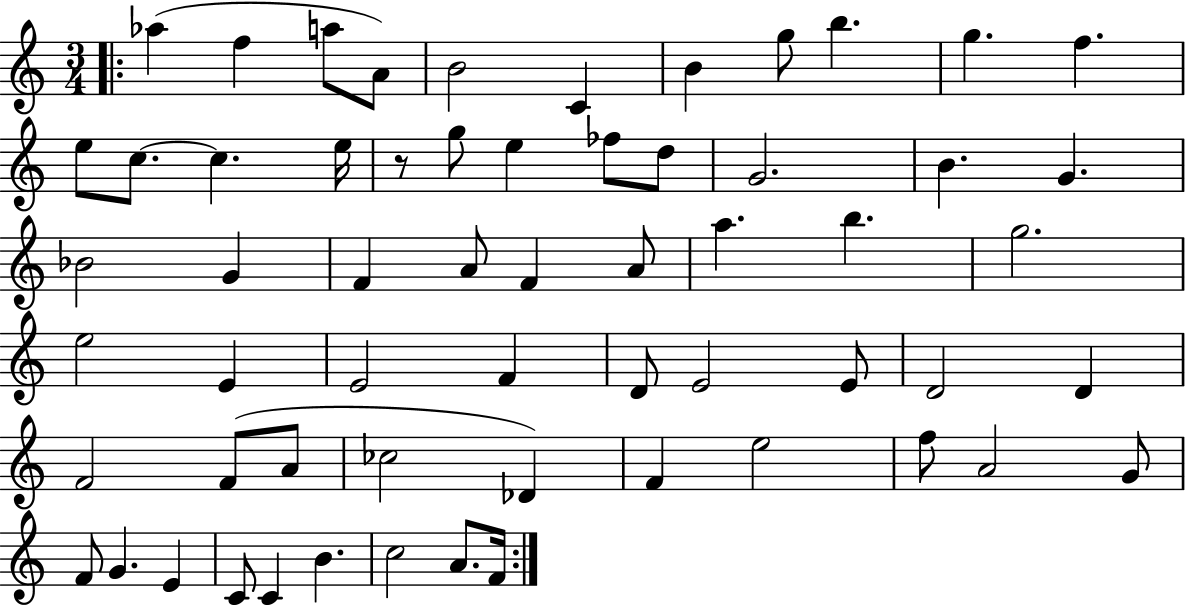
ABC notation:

X:1
T:
M:3/4
L:1/8
K:C
|: (_a2 f2 =a =A) | B4 C2 | B2 g b3 | g3 f3 |
e c3/2- c3 e/2 | z g e2 _f d | G6 | B3 G3 |
_B4 G2 | F2 A F2 A | a3 b3 | g6 |
e4 E2 | E4 F2 | D E4 E | D4 D2 |
F4 (F A | _c4 _D2) | F2 e4 | f A4 G |
F G3 E2 | C C2 B3 | c4 A3/2 F/2 :|